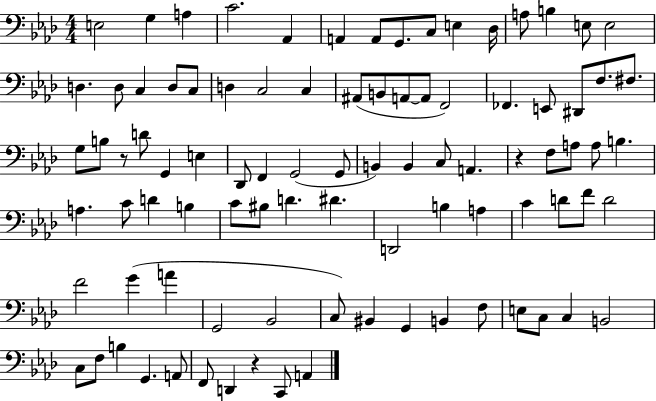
E3/h G3/q A3/q C4/h. Ab2/q A2/q A2/e G2/e. C3/e E3/q Db3/s A3/e B3/q E3/e E3/h D3/q. D3/e C3/q D3/e C3/e D3/q C3/h C3/q A#2/e B2/e A2/e A2/e F2/h Fb2/q. E2/e D#2/e F3/e. F#3/e. G3/e B3/e R/e D4/e G2/q E3/q Db2/e F2/q G2/h G2/e B2/q B2/q C3/e A2/q. R/q F3/e A3/e A3/e B3/q. A3/q. C4/e D4/q B3/q C4/e B#3/e D4/q. D#4/q. D2/h B3/q A3/q C4/q D4/e F4/e D4/h F4/h G4/q A4/q G2/h Bb2/h C3/e B#2/q G2/q B2/q F3/e E3/e C3/e C3/q B2/h C3/e F3/e B3/q G2/q. A2/e F2/e D2/q R/q C2/e A2/q